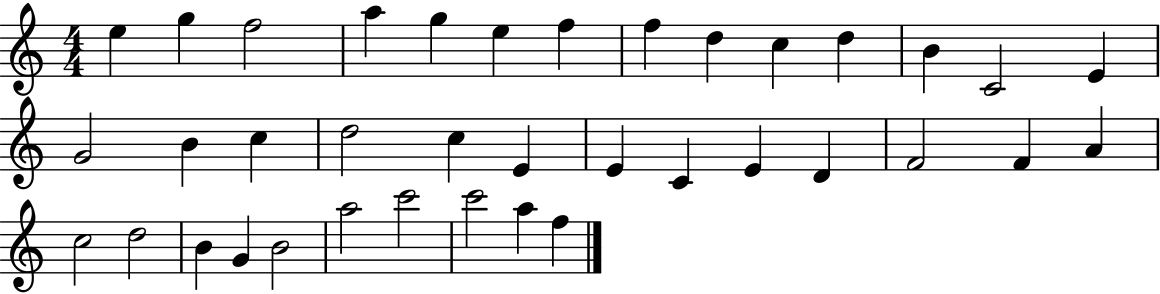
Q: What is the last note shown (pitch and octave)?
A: F5